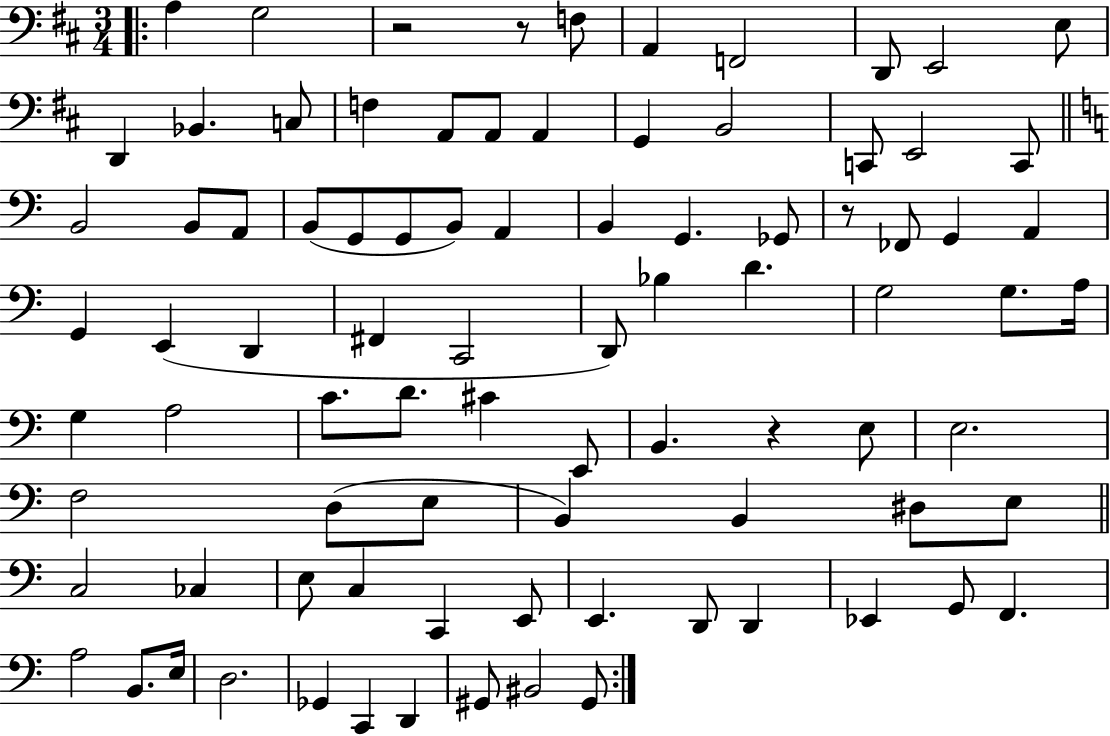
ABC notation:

X:1
T:
M:3/4
L:1/8
K:D clef=bass
|: A,2 G,4 | z4 z =F, | A,,2 =F,,4 | D,, E,,4 E, |
D,,2 _B,,3 =C, | =F,2 A,, A,, A,,2 | G,,2 B,,4 | =C,, E,,4 =C,, ||
K:C clef=bass
B,,4 B,, A,, | (B,, G,, G,, B,,) A,,2 | B,,2 G,,3 _G,, | z _F,, G,,2 A,,2 |
G,,2 (E,,2 D,,2 | ^F,,2 C,,4 | D,,) _B,2 D3 | G,4 G,3/2 A,/2 |
G,2 A,4 | C3/2 D3/2 ^C2 E,, | B,,3 z2 E, | E,6 |
F,4 (D, E, | B,,2) B,,2 ^D, E, ||
K:Am clef=bass
C,4 _C,2 | E, C,2 C,,2 E,, | E,,3 D,, D,,2 | _E,,2 G,, F,,3 |
A,4 B,,3/2 E,/2 | D,6 | _G,,2 C,,2 D,,2 | ^G,, ^B,,4 ^G,, :|